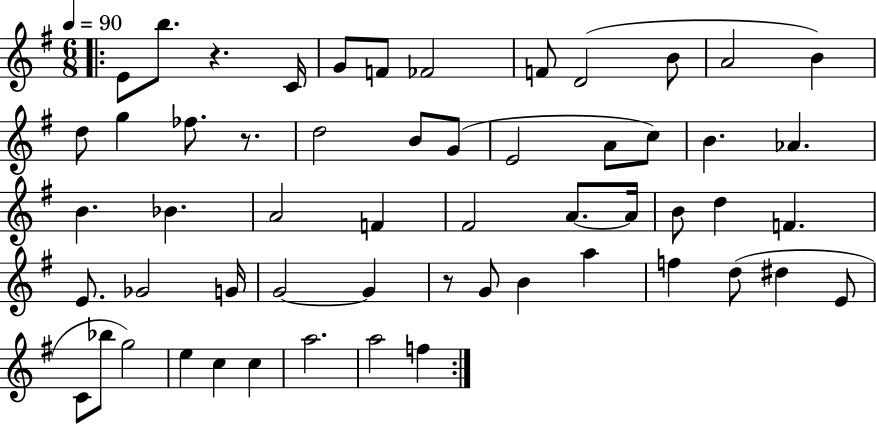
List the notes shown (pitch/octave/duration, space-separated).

E4/e B5/e. R/q. C4/s G4/e F4/e Fb4/h F4/e D4/h B4/e A4/h B4/q D5/e G5/q Fb5/e. R/e. D5/h B4/e G4/e E4/h A4/e C5/e B4/q. Ab4/q. B4/q. Bb4/q. A4/h F4/q F#4/h A4/e. A4/s B4/e D5/q F4/q. E4/e. Gb4/h G4/s G4/h G4/q R/e G4/e B4/q A5/q F5/q D5/e D#5/q E4/e C4/e Bb5/e G5/h E5/q C5/q C5/q A5/h. A5/h F5/q